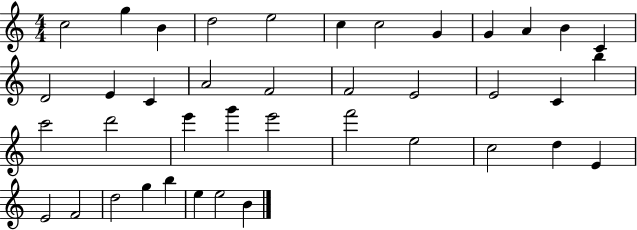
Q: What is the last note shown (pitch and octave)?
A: B4